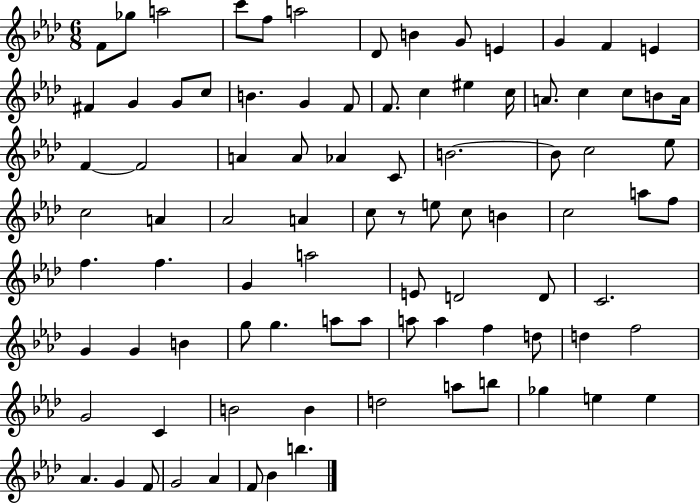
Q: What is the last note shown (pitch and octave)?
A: B5